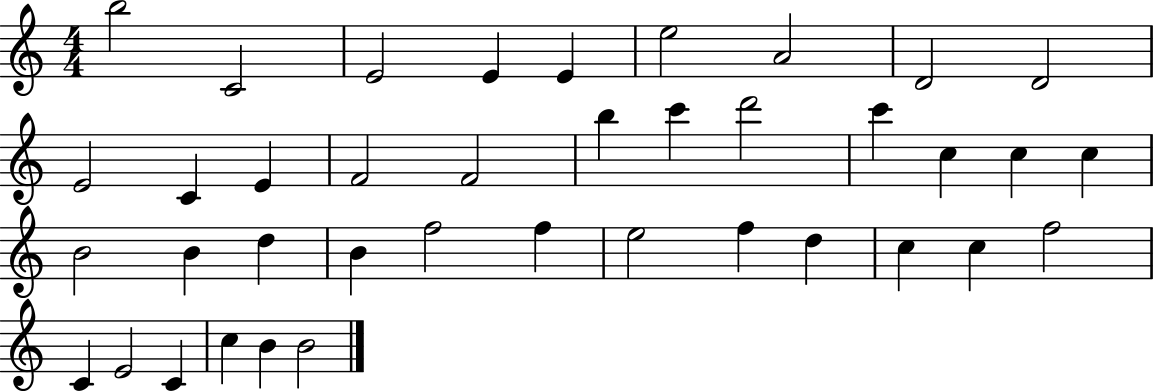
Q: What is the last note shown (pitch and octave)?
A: B4